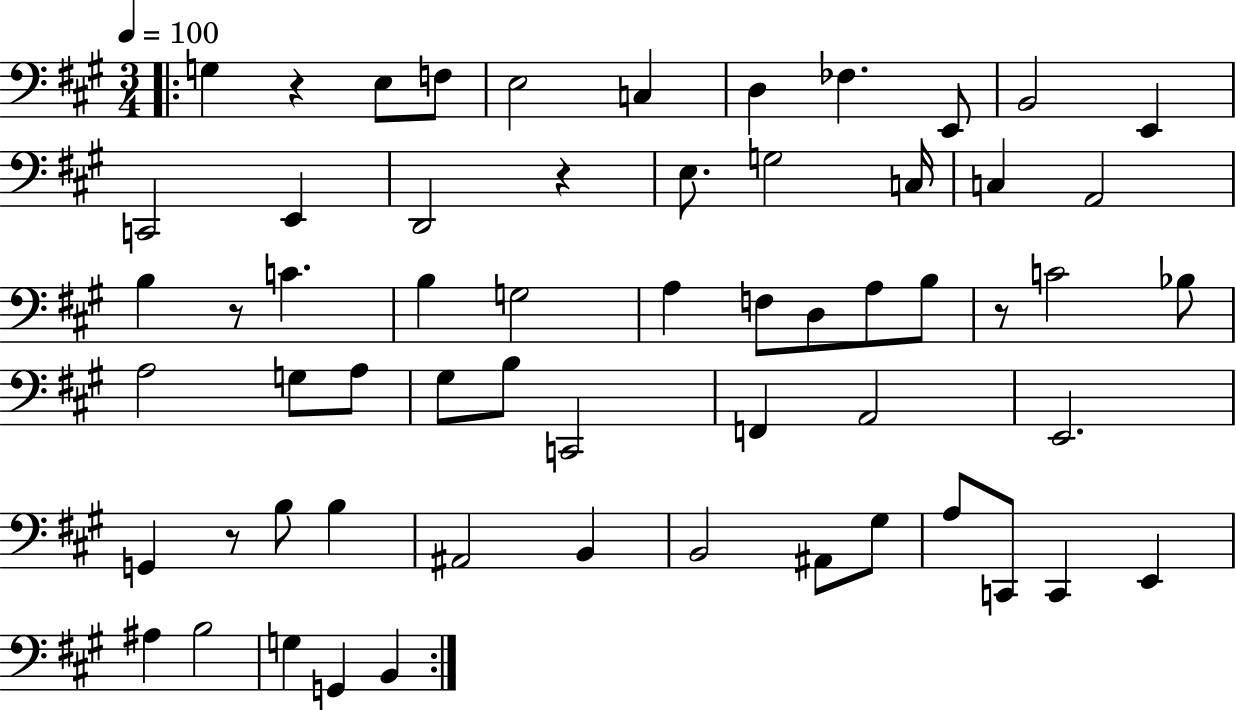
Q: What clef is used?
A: bass